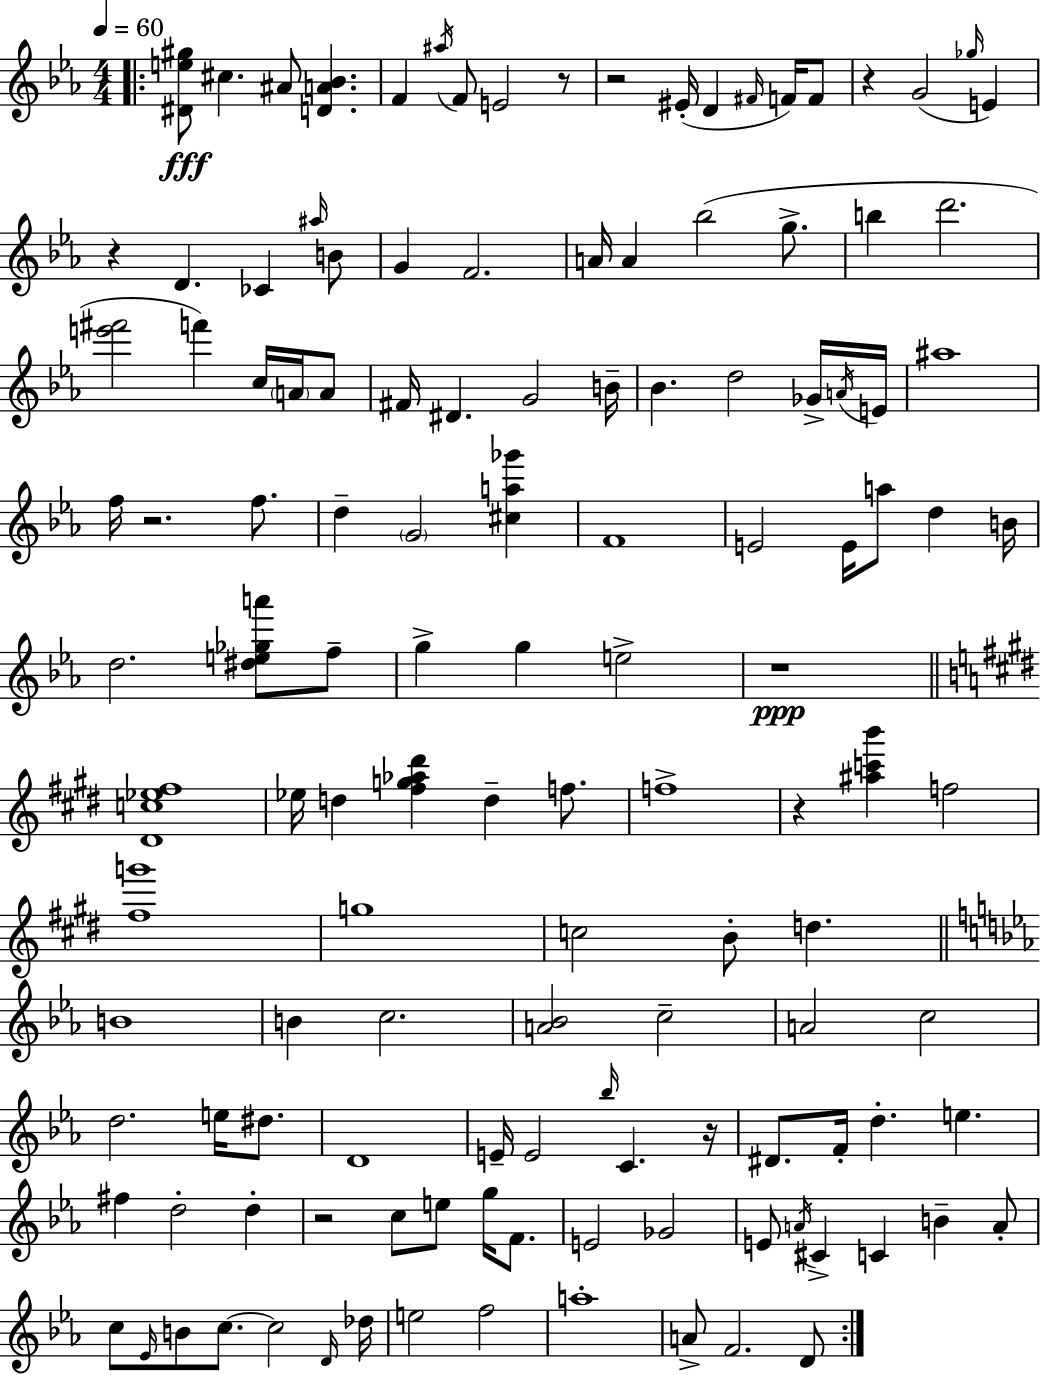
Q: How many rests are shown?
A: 9